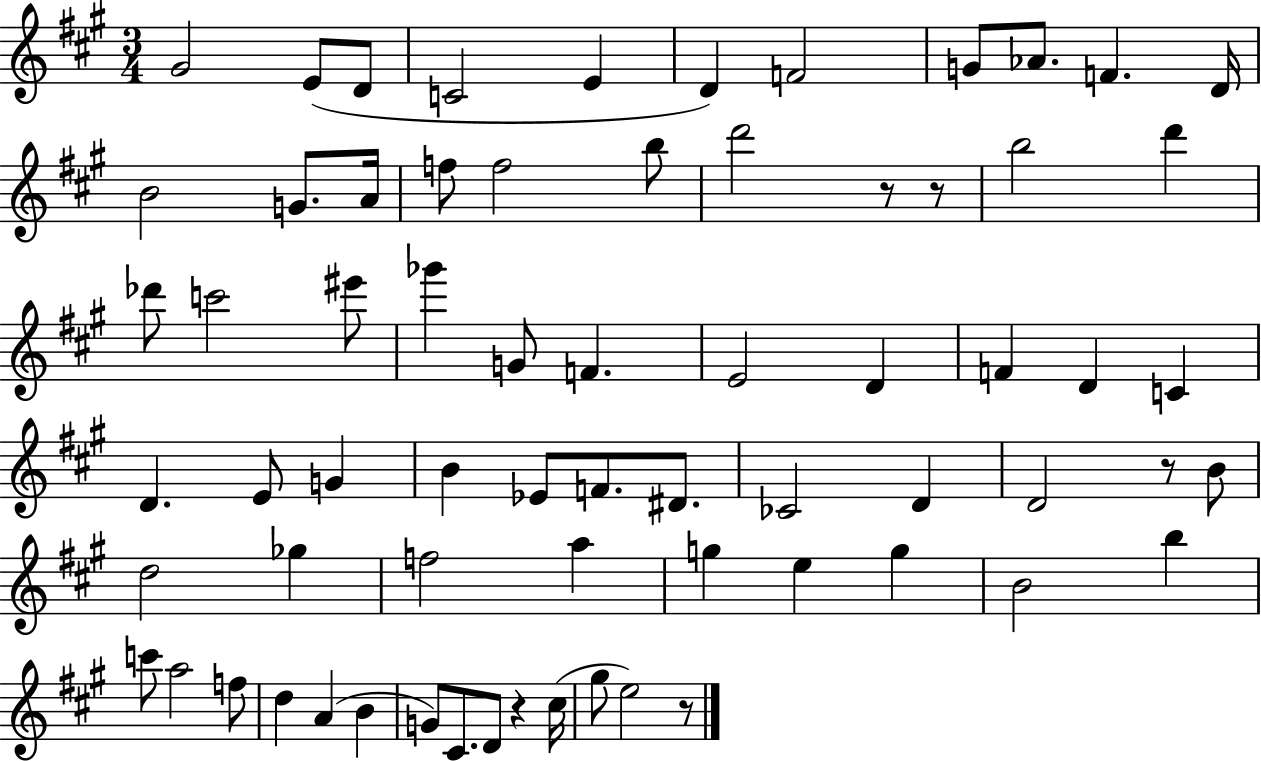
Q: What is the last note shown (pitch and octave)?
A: E5